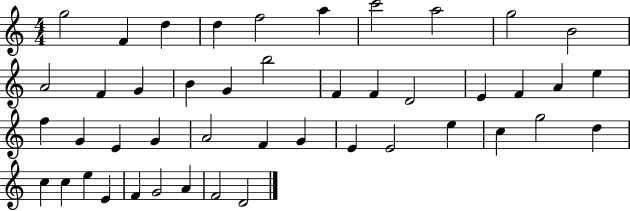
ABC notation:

X:1
T:
M:4/4
L:1/8
K:C
g4 F2 d2 | d2 f4 a2 | c'4 a4 | g4 B4 |
A4 F2 G2 | B2 G2 b4 | F2 F2 D4 | E2 F2 A2 e2 |
f2 G2 E2 G2 | A4 F2 G2 | E2 E4 e2 | c2 g4 d2 |
c2 c2 e2 E2 | F2 G4 A2 | F4 D4 |]